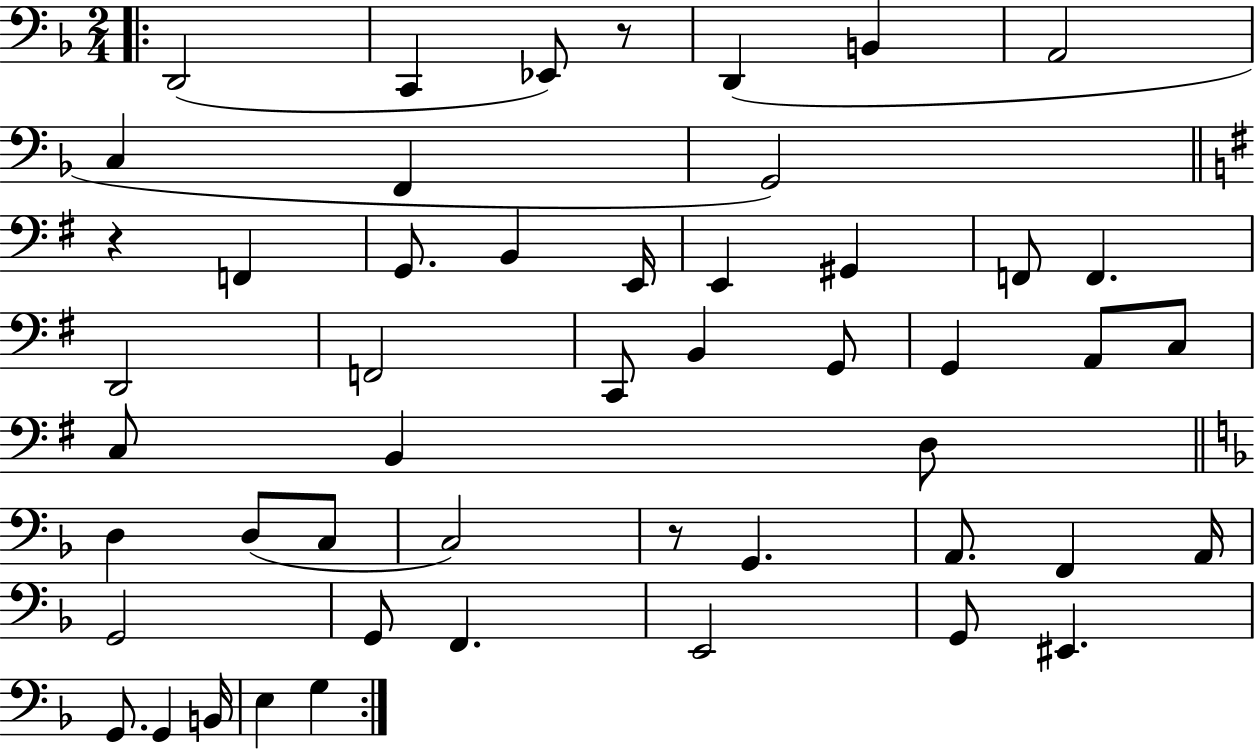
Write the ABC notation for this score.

X:1
T:
M:2/4
L:1/8
K:F clef=bass
|: (D,,4 | C,,2 _E,,) z | (D,,2 =B,,2 | A,,4 |
C,2 F,,2 | G,,4) ||
K:G clef=bass
z2 =F,,2 | G,,3/2 B,,2 E,,/2 | E,,2 ^G,,2 | =F,, =F,,3 |
D,,4 | =F,,4 | C,, B,,2 G,, | G,,2 A,, C, |
C, B,,2 D, ||
K:Dm clef=bass
D,2 (D, C, | C,4) | z G,,3 | A,,3/2 F,,2 A,,/2 |
G,,4 | G,, F,,3 | E,,4 | G,, ^E,,3 |
G,,3/2 G,,2 =B,,/2 | E,2 G,2 :|